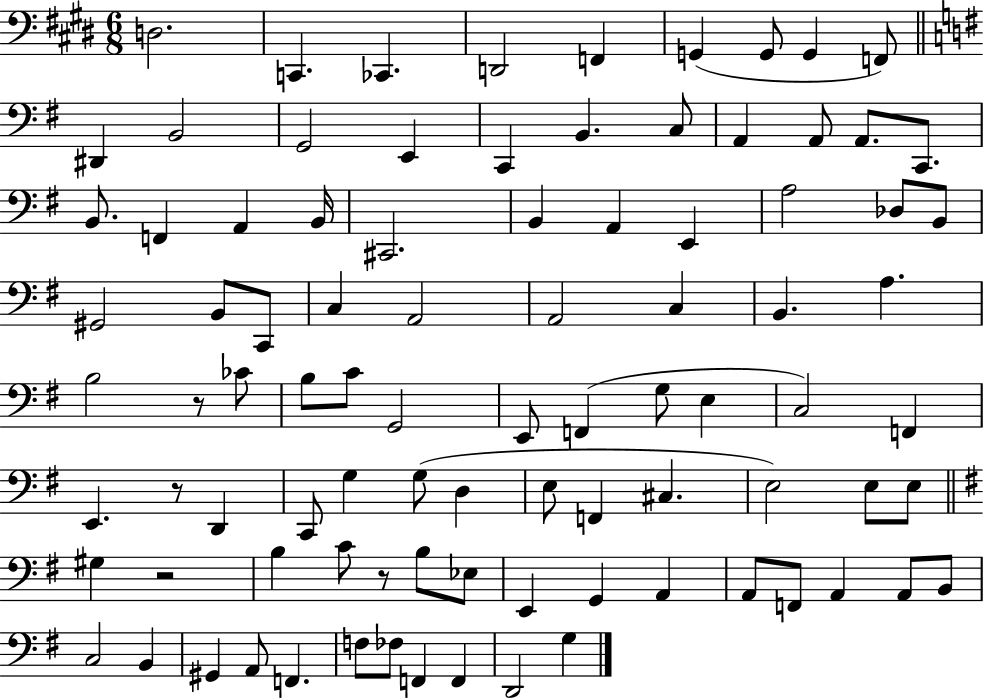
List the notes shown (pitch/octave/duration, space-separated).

D3/h. C2/q. Cb2/q. D2/h F2/q G2/q G2/e G2/q F2/e D#2/q B2/h G2/h E2/q C2/q B2/q. C3/e A2/q A2/e A2/e. C2/e. B2/e. F2/q A2/q B2/s C#2/h. B2/q A2/q E2/q A3/h Db3/e B2/e G#2/h B2/e C2/e C3/q A2/h A2/h C3/q B2/q. A3/q. B3/h R/e Cb4/e B3/e C4/e G2/h E2/e F2/q G3/e E3/q C3/h F2/q E2/q. R/e D2/q C2/e G3/q G3/e D3/q E3/e F2/q C#3/q. E3/h E3/e E3/e G#3/q R/h B3/q C4/e R/e B3/e Eb3/e E2/q G2/q A2/q A2/e F2/e A2/q A2/e B2/e C3/h B2/q G#2/q A2/e F2/q. F3/e Fb3/e F2/q F2/q D2/h G3/q